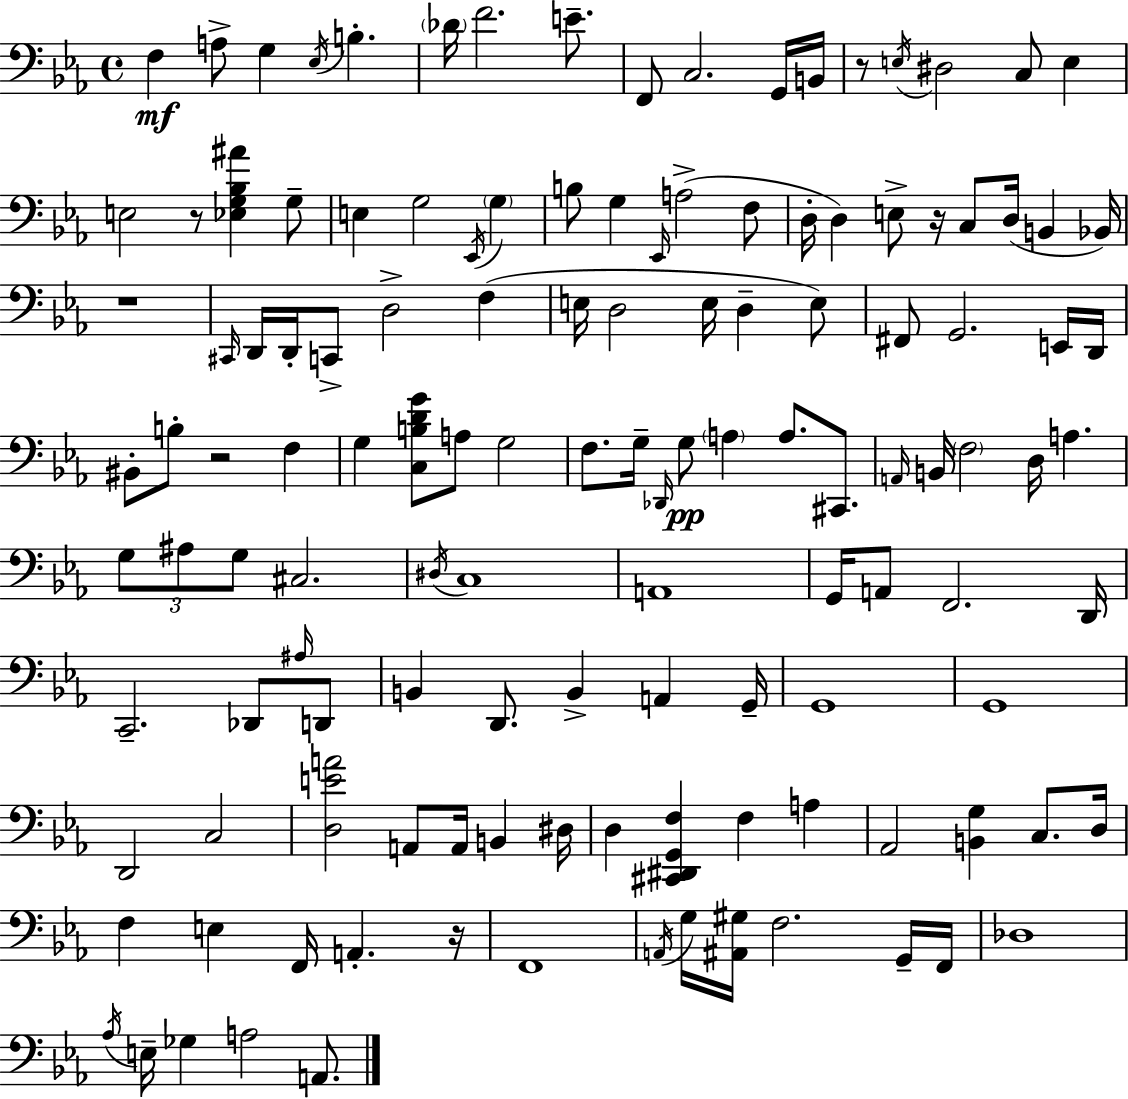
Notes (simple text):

F3/q A3/e G3/q {Eb3/s} B3/q. Db4/s F4/h. E4/e. F2/e C3/h. G2/s B2/s R/e {E3/s} D#3/h C3/e E3/q E3/h R/e [Eb3,G3,Bb3,A#4]/q G3/e E3/q G3/h {Eb2/s} G3/q B3/e G3/q {Eb2/s} A3/h F3/e D3/s D3/q E3/e R/s C3/e D3/s B2/q Bb2/s R/w {C#2/s} D2/s D2/s C2/e D3/h F3/q E3/s D3/h E3/s D3/q E3/e F#2/e G2/h. E2/s D2/s B#2/e B3/e R/h F3/q G3/q [C3,B3,D4,G4]/e A3/e G3/h F3/e. G3/s {Db2/s} G3/e A3/q A3/e. C#2/e. {A2/s} B2/s F3/h D3/s A3/q. 3(G3/e A#3/e G3/e) C#3/h. {D#3/s} C3/w A2/w G2/s A2/e F2/h. D2/s C2/h. Db2/e {A#3/s} D2/e B2/q D2/e. B2/q A2/q G2/s G2/w G2/w D2/h C3/h [D3,E4,A4]/h A2/e A2/s B2/q D#3/s D3/q [C#2,D#2,G2,F3]/q F3/q A3/q Ab2/h [B2,G3]/q C3/e. D3/s F3/q E3/q F2/s A2/q. R/s F2/w {A2/s} G3/s [A#2,G#3]/s F3/h. G2/s F2/s Db3/w {Ab3/s} E3/s Gb3/q A3/h A2/e.